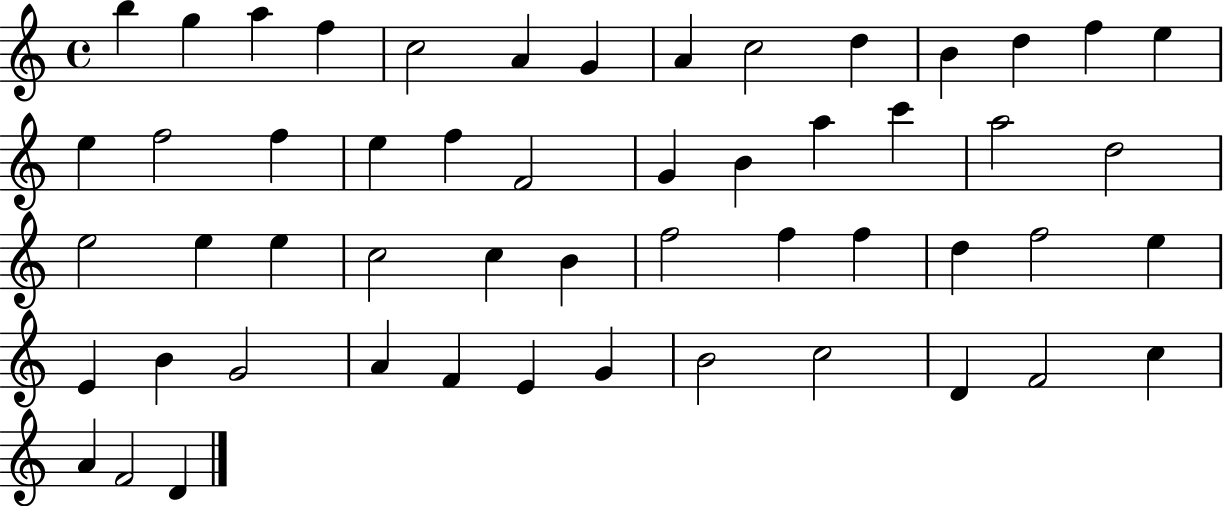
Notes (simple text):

B5/q G5/q A5/q F5/q C5/h A4/q G4/q A4/q C5/h D5/q B4/q D5/q F5/q E5/q E5/q F5/h F5/q E5/q F5/q F4/h G4/q B4/q A5/q C6/q A5/h D5/h E5/h E5/q E5/q C5/h C5/q B4/q F5/h F5/q F5/q D5/q F5/h E5/q E4/q B4/q G4/h A4/q F4/q E4/q G4/q B4/h C5/h D4/q F4/h C5/q A4/q F4/h D4/q